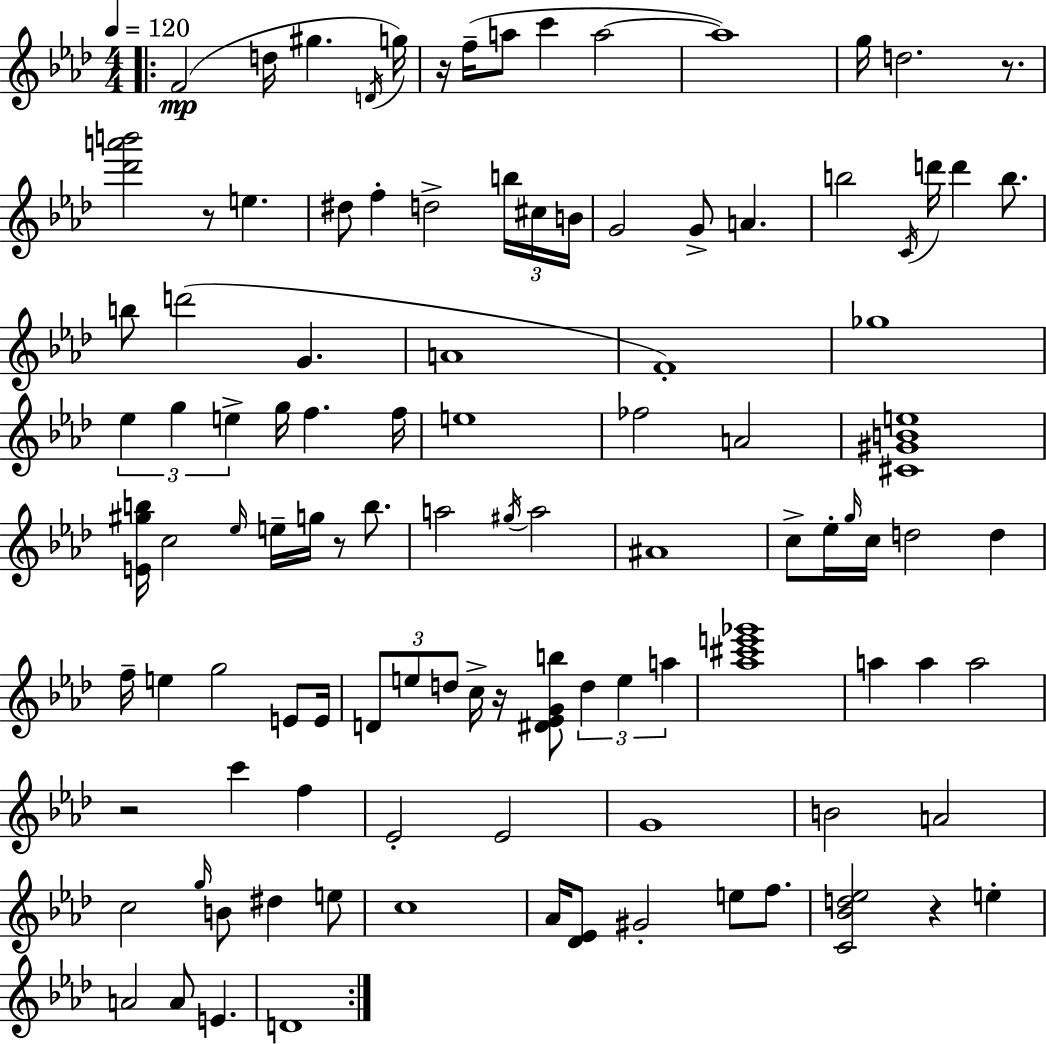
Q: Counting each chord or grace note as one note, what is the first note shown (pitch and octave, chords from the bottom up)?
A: F4